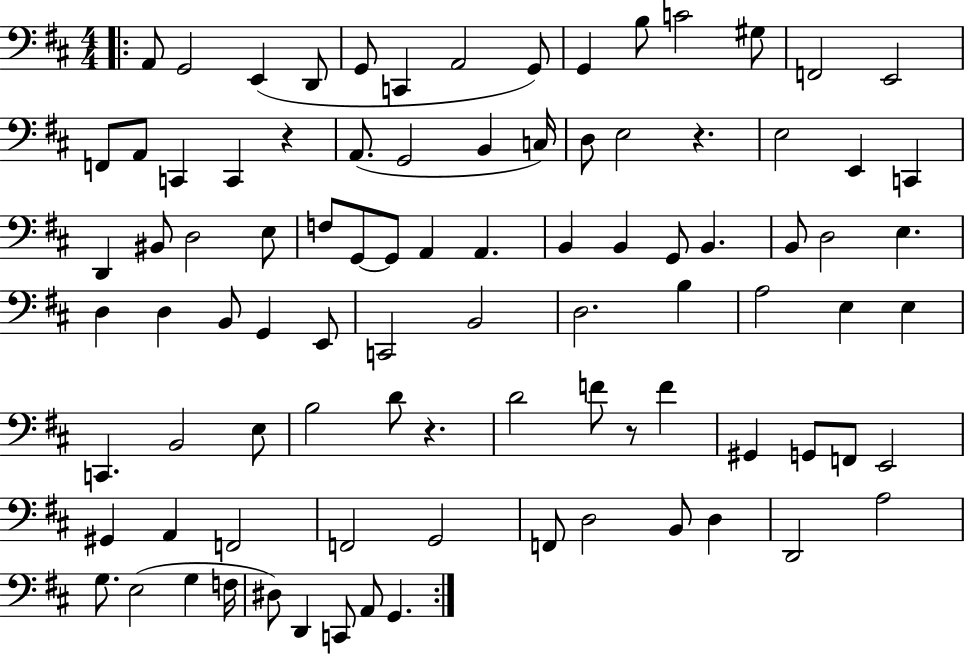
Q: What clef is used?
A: bass